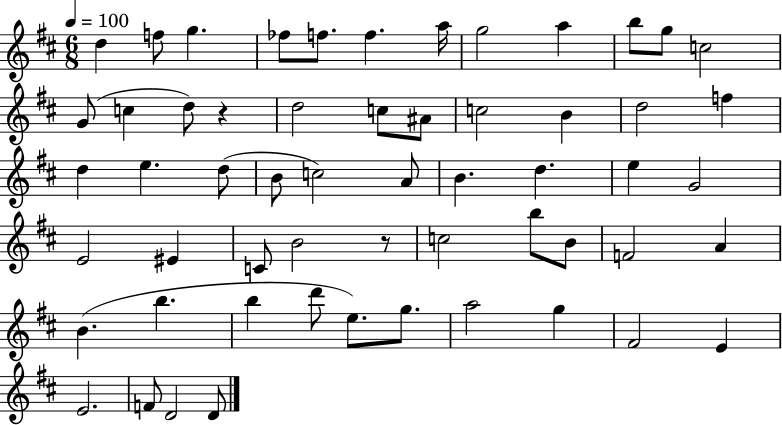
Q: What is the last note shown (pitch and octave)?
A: D4